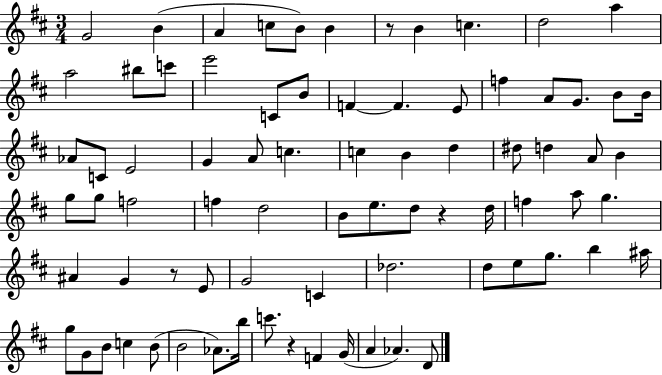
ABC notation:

X:1
T:
M:3/4
L:1/8
K:D
G4 (B2 | A2 =c B) B2 | z B2 =c3 | d4 a2 |
a4 ^b =c' | e'4 =C B | =F2- =F3 E | =f2 A G3/2 B B/2 |
_A =C E4 | G2 A =c3 | =c2 B2 d2 | ^d =d2 A B2 |
g g =f4 | =f2 d4 | B e3/2 d z2 d/2 | =f2 a g3 |
^A2 G2 z E | G4 =C2 | _d6 | d e g3/2 b2 ^a/2 |
g G B =c2 (B | B4 _A3/2) b/2 | =c'3/2 z2 =F2 (G/2 | A2 _A3) D |]